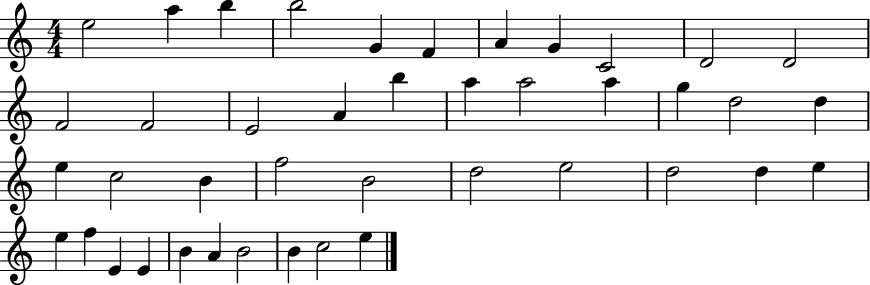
E5/h A5/q B5/q B5/h G4/q F4/q A4/q G4/q C4/h D4/h D4/h F4/h F4/h E4/h A4/q B5/q A5/q A5/h A5/q G5/q D5/h D5/q E5/q C5/h B4/q F5/h B4/h D5/h E5/h D5/h D5/q E5/q E5/q F5/q E4/q E4/q B4/q A4/q B4/h B4/q C5/h E5/q